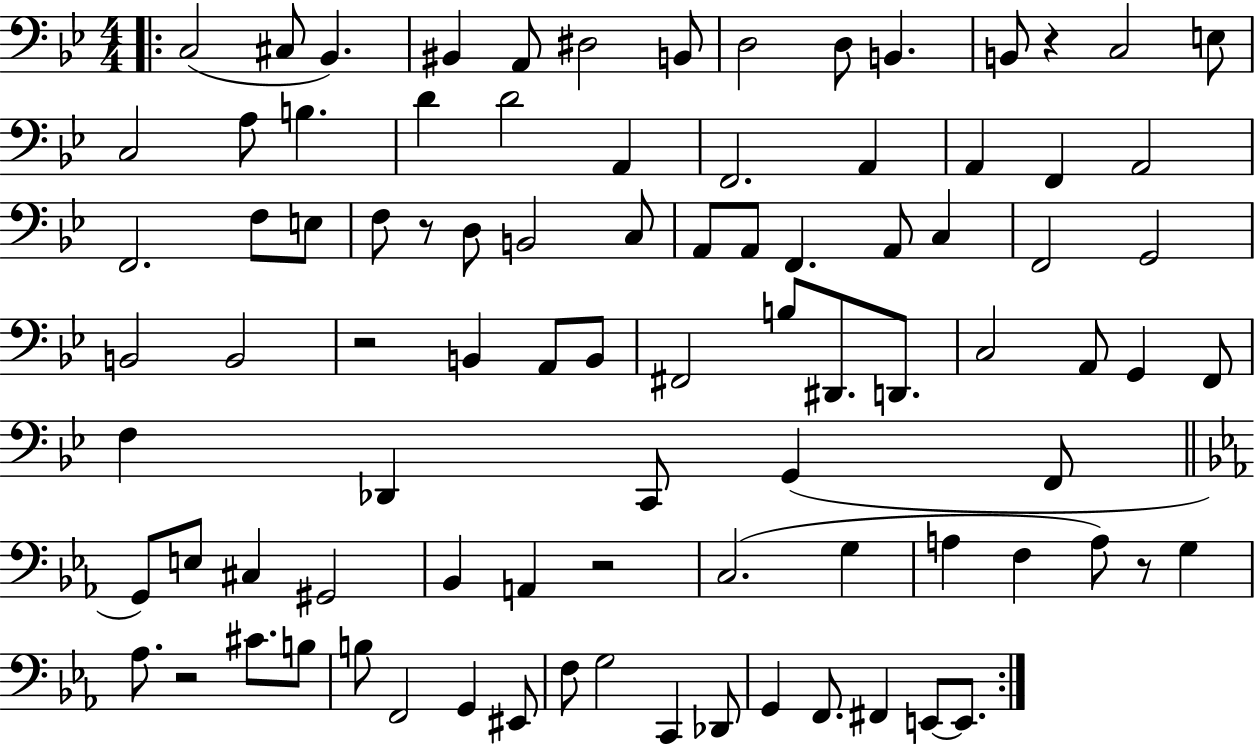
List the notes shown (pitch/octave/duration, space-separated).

C3/h C#3/e Bb2/q. B#2/q A2/e D#3/h B2/e D3/h D3/e B2/q. B2/e R/q C3/h E3/e C3/h A3/e B3/q. D4/q D4/h A2/q F2/h. A2/q A2/q F2/q A2/h F2/h. F3/e E3/e F3/e R/e D3/e B2/h C3/e A2/e A2/e F2/q. A2/e C3/q F2/h G2/h B2/h B2/h R/h B2/q A2/e B2/e F#2/h B3/e D#2/e. D2/e. C3/h A2/e G2/q F2/e F3/q Db2/q C2/e G2/q F2/e G2/e E3/e C#3/q G#2/h Bb2/q A2/q R/h C3/h. G3/q A3/q F3/q A3/e R/e G3/q Ab3/e. R/h C#4/e. B3/e B3/e F2/h G2/q E#2/e F3/e G3/h C2/q Db2/e G2/q F2/e. F#2/q E2/e E2/e.